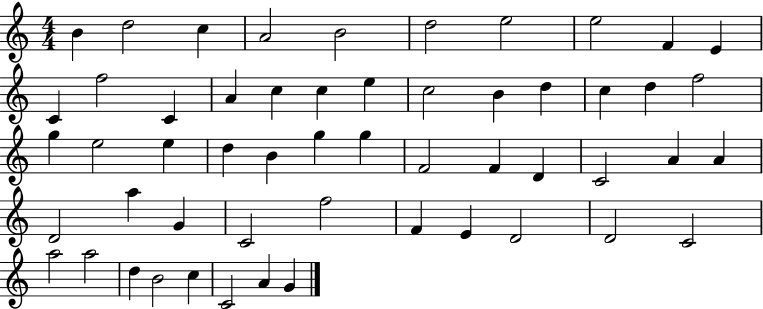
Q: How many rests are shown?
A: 0